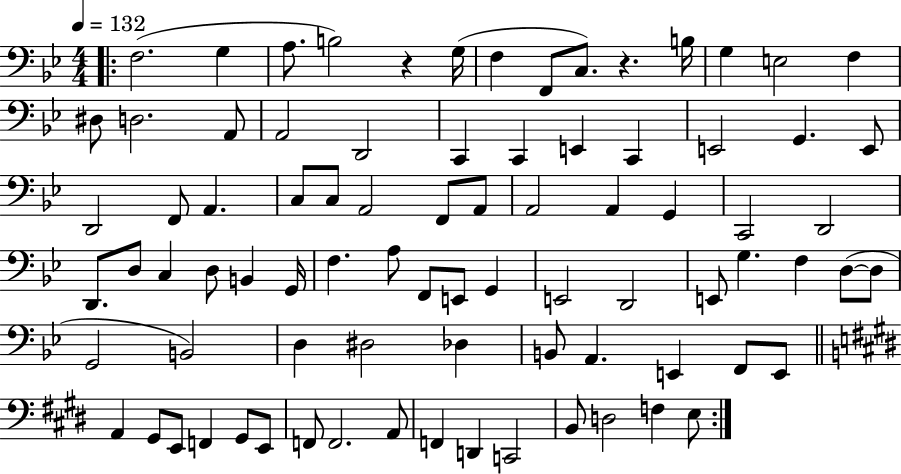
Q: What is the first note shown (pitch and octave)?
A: F3